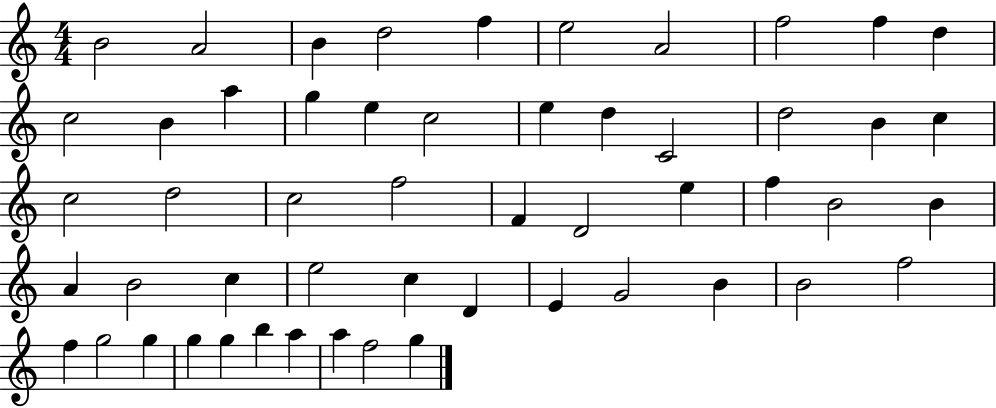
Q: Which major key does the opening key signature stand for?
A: C major